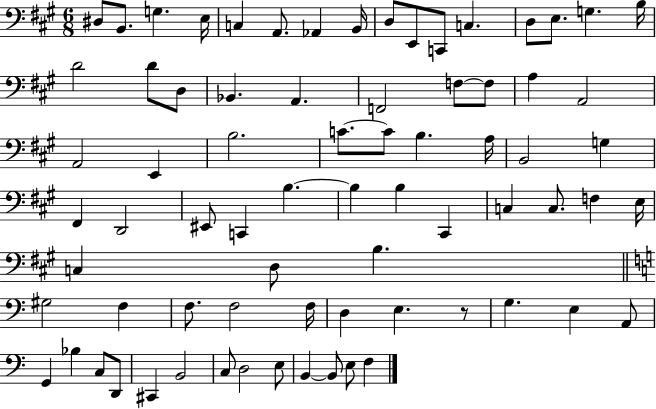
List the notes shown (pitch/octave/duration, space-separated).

D#3/e B2/e. G3/q. E3/s C3/q A2/e. Ab2/q B2/s D3/e E2/e C2/e C3/q. D3/e E3/e. G3/q. B3/s D4/h D4/e D3/e Bb2/q. A2/q. F2/h F3/e F3/e A3/q A2/h A2/h E2/q B3/h. C4/e. C4/e B3/q. A3/s B2/h G3/q F#2/q D2/h E#2/e C2/q B3/q. B3/q B3/q C#2/q C3/q C3/e. F3/q E3/s C3/q D3/e B3/q. G#3/h F3/q F3/e. F3/h F3/s D3/q E3/q. R/e G3/q. E3/q A2/e G2/q Bb3/q C3/e D2/e C#2/q B2/h C3/e D3/h E3/e B2/q B2/e E3/e F3/q